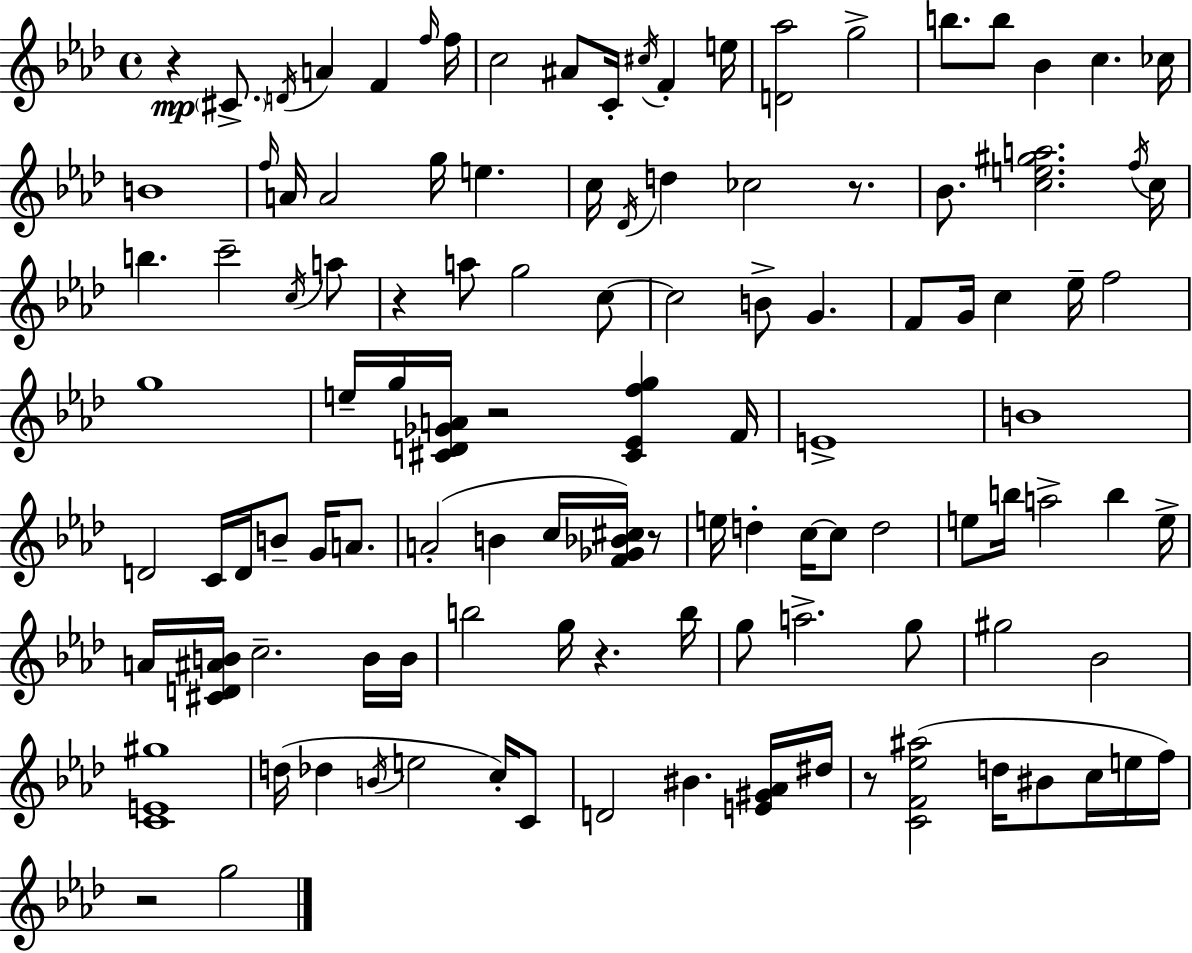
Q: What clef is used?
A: treble